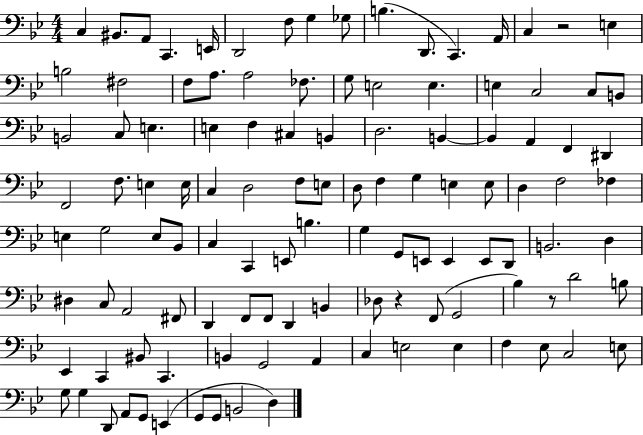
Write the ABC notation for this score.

X:1
T:
M:4/4
L:1/8
K:Bb clef=bass
C,2 ^B,,3/2 A,, C,,3 =E,,/2 | D,,4 F, G,2 _G, | (=B,3 D,,3/2 C,,3) A,,/2 | C,2 z4 =E,2 |
=B,4 ^F,4 | F, A,3/2 A,4 _F,3/2 | G, =E,4 =E,3 | =E,2 C,4 C, =B,, |
=B,,4 C, =E,3 | =E,2 F,2 ^C,2 =B,,2 | D,6 =B,,2- | =B,,2 A,,2 F,,2 ^D,,2 |
F,,4 F,3/2 =E,2 =E,/2 | C,2 D,4 F, =E, | D, F,2 G,2 =E,2 =E, | D,2 F,4 _F,2 |
=E,2 G,4 =E, B,, | C,2 C,,2 =E,, =B,3 | G,2 G,, =E,, =E,,2 =E,, D,, | =B,,6 D,2 |
^D,2 C, A,,4 ^F,, | D,,2 F,, F,, D,,2 =B,,2 | _D, z2 (F,, G,,4 | B,2) z D4 =B, |
E,,2 C,,2 ^B,, C,,3 | =B,,2 G,,4 A,,2 | C,2 =E,4 =E,2 | F,2 E, C,4 =E, |
G, G,2 D,, A,, G,, (=E,,2 | G,, G,, =B,,4 D,2) |]